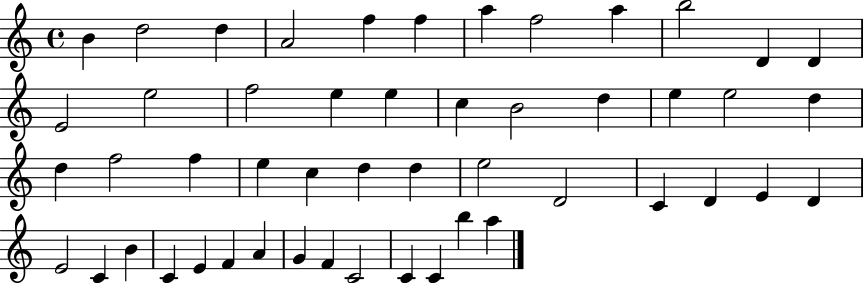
X:1
T:
M:C
L:1/8
K:C
B2 d4 d2 | A4 f2 f2 | a2 f4 a2 | b4 D2 D2 |
E4 e4 | f4 e2 e2 | c2 B4 d2 | e2 e4 d2 |
d2 f4 f2 | e2 c2 d2 d2 | e4 D4 | C2 D2 E2 D2 |
E4 C2 B2 | C2 E2 F2 A2 | G2 F2 C4 | C2 C2 b2 a2 |]